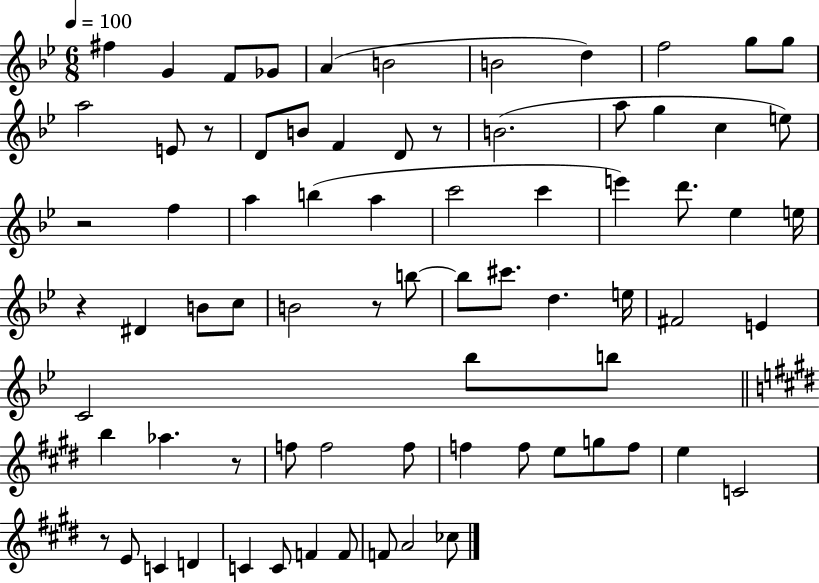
{
  \clef treble
  \numericTimeSignature
  \time 6/8
  \key bes \major
  \tempo 4 = 100
  fis''4 g'4 f'8 ges'8 | a'4( b'2 | b'2 d''4) | f''2 g''8 g''8 | \break a''2 e'8 r8 | d'8 b'8 f'4 d'8 r8 | b'2.( | a''8 g''4 c''4 e''8) | \break r2 f''4 | a''4 b''4( a''4 | c'''2 c'''4 | e'''4) d'''8. ees''4 e''16 | \break r4 dis'4 b'8 c''8 | b'2 r8 b''8~ | b''8 cis'''8. d''4. e''16 | fis'2 e'4 | \break c'2 bes''8 b''8 | \bar "||" \break \key e \major b''4 aes''4. r8 | f''8 f''2 f''8 | f''4 f''8 e''8 g''8 f''8 | e''4 c'2 | \break r8 e'8 c'4 d'4 | c'4 c'8 f'4 f'8 | f'8 a'2 ces''8 | \bar "|."
}